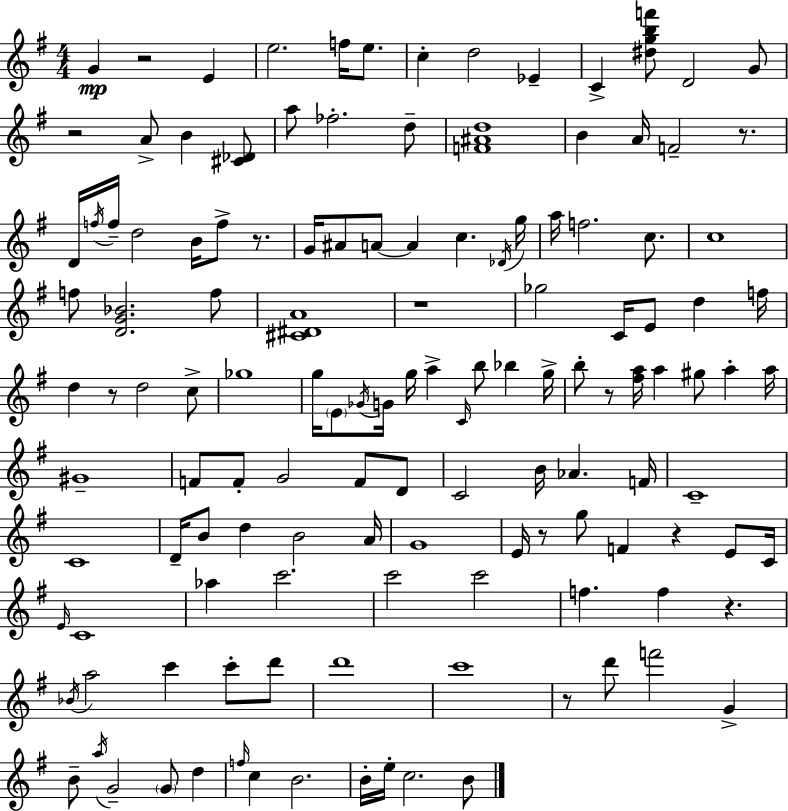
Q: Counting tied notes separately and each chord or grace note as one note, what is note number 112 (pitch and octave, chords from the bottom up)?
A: G4